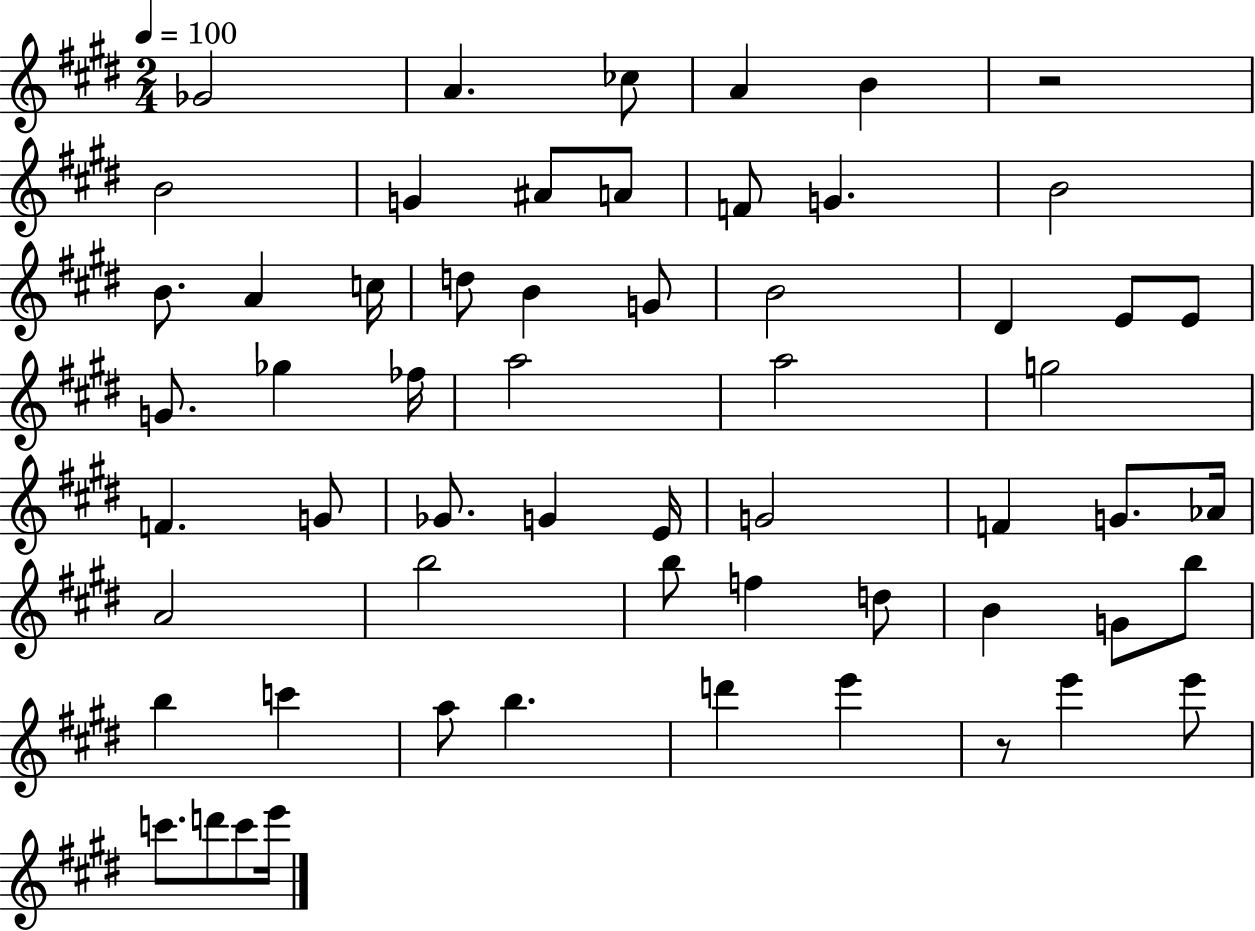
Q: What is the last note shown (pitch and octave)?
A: E6